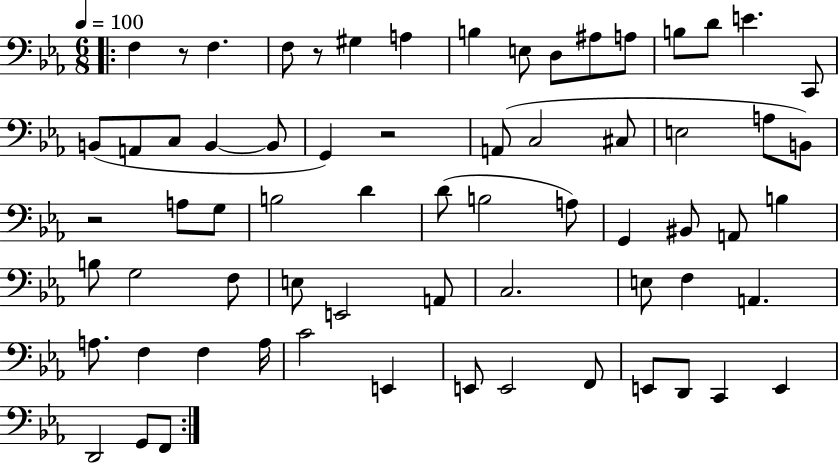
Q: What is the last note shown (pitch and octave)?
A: F2